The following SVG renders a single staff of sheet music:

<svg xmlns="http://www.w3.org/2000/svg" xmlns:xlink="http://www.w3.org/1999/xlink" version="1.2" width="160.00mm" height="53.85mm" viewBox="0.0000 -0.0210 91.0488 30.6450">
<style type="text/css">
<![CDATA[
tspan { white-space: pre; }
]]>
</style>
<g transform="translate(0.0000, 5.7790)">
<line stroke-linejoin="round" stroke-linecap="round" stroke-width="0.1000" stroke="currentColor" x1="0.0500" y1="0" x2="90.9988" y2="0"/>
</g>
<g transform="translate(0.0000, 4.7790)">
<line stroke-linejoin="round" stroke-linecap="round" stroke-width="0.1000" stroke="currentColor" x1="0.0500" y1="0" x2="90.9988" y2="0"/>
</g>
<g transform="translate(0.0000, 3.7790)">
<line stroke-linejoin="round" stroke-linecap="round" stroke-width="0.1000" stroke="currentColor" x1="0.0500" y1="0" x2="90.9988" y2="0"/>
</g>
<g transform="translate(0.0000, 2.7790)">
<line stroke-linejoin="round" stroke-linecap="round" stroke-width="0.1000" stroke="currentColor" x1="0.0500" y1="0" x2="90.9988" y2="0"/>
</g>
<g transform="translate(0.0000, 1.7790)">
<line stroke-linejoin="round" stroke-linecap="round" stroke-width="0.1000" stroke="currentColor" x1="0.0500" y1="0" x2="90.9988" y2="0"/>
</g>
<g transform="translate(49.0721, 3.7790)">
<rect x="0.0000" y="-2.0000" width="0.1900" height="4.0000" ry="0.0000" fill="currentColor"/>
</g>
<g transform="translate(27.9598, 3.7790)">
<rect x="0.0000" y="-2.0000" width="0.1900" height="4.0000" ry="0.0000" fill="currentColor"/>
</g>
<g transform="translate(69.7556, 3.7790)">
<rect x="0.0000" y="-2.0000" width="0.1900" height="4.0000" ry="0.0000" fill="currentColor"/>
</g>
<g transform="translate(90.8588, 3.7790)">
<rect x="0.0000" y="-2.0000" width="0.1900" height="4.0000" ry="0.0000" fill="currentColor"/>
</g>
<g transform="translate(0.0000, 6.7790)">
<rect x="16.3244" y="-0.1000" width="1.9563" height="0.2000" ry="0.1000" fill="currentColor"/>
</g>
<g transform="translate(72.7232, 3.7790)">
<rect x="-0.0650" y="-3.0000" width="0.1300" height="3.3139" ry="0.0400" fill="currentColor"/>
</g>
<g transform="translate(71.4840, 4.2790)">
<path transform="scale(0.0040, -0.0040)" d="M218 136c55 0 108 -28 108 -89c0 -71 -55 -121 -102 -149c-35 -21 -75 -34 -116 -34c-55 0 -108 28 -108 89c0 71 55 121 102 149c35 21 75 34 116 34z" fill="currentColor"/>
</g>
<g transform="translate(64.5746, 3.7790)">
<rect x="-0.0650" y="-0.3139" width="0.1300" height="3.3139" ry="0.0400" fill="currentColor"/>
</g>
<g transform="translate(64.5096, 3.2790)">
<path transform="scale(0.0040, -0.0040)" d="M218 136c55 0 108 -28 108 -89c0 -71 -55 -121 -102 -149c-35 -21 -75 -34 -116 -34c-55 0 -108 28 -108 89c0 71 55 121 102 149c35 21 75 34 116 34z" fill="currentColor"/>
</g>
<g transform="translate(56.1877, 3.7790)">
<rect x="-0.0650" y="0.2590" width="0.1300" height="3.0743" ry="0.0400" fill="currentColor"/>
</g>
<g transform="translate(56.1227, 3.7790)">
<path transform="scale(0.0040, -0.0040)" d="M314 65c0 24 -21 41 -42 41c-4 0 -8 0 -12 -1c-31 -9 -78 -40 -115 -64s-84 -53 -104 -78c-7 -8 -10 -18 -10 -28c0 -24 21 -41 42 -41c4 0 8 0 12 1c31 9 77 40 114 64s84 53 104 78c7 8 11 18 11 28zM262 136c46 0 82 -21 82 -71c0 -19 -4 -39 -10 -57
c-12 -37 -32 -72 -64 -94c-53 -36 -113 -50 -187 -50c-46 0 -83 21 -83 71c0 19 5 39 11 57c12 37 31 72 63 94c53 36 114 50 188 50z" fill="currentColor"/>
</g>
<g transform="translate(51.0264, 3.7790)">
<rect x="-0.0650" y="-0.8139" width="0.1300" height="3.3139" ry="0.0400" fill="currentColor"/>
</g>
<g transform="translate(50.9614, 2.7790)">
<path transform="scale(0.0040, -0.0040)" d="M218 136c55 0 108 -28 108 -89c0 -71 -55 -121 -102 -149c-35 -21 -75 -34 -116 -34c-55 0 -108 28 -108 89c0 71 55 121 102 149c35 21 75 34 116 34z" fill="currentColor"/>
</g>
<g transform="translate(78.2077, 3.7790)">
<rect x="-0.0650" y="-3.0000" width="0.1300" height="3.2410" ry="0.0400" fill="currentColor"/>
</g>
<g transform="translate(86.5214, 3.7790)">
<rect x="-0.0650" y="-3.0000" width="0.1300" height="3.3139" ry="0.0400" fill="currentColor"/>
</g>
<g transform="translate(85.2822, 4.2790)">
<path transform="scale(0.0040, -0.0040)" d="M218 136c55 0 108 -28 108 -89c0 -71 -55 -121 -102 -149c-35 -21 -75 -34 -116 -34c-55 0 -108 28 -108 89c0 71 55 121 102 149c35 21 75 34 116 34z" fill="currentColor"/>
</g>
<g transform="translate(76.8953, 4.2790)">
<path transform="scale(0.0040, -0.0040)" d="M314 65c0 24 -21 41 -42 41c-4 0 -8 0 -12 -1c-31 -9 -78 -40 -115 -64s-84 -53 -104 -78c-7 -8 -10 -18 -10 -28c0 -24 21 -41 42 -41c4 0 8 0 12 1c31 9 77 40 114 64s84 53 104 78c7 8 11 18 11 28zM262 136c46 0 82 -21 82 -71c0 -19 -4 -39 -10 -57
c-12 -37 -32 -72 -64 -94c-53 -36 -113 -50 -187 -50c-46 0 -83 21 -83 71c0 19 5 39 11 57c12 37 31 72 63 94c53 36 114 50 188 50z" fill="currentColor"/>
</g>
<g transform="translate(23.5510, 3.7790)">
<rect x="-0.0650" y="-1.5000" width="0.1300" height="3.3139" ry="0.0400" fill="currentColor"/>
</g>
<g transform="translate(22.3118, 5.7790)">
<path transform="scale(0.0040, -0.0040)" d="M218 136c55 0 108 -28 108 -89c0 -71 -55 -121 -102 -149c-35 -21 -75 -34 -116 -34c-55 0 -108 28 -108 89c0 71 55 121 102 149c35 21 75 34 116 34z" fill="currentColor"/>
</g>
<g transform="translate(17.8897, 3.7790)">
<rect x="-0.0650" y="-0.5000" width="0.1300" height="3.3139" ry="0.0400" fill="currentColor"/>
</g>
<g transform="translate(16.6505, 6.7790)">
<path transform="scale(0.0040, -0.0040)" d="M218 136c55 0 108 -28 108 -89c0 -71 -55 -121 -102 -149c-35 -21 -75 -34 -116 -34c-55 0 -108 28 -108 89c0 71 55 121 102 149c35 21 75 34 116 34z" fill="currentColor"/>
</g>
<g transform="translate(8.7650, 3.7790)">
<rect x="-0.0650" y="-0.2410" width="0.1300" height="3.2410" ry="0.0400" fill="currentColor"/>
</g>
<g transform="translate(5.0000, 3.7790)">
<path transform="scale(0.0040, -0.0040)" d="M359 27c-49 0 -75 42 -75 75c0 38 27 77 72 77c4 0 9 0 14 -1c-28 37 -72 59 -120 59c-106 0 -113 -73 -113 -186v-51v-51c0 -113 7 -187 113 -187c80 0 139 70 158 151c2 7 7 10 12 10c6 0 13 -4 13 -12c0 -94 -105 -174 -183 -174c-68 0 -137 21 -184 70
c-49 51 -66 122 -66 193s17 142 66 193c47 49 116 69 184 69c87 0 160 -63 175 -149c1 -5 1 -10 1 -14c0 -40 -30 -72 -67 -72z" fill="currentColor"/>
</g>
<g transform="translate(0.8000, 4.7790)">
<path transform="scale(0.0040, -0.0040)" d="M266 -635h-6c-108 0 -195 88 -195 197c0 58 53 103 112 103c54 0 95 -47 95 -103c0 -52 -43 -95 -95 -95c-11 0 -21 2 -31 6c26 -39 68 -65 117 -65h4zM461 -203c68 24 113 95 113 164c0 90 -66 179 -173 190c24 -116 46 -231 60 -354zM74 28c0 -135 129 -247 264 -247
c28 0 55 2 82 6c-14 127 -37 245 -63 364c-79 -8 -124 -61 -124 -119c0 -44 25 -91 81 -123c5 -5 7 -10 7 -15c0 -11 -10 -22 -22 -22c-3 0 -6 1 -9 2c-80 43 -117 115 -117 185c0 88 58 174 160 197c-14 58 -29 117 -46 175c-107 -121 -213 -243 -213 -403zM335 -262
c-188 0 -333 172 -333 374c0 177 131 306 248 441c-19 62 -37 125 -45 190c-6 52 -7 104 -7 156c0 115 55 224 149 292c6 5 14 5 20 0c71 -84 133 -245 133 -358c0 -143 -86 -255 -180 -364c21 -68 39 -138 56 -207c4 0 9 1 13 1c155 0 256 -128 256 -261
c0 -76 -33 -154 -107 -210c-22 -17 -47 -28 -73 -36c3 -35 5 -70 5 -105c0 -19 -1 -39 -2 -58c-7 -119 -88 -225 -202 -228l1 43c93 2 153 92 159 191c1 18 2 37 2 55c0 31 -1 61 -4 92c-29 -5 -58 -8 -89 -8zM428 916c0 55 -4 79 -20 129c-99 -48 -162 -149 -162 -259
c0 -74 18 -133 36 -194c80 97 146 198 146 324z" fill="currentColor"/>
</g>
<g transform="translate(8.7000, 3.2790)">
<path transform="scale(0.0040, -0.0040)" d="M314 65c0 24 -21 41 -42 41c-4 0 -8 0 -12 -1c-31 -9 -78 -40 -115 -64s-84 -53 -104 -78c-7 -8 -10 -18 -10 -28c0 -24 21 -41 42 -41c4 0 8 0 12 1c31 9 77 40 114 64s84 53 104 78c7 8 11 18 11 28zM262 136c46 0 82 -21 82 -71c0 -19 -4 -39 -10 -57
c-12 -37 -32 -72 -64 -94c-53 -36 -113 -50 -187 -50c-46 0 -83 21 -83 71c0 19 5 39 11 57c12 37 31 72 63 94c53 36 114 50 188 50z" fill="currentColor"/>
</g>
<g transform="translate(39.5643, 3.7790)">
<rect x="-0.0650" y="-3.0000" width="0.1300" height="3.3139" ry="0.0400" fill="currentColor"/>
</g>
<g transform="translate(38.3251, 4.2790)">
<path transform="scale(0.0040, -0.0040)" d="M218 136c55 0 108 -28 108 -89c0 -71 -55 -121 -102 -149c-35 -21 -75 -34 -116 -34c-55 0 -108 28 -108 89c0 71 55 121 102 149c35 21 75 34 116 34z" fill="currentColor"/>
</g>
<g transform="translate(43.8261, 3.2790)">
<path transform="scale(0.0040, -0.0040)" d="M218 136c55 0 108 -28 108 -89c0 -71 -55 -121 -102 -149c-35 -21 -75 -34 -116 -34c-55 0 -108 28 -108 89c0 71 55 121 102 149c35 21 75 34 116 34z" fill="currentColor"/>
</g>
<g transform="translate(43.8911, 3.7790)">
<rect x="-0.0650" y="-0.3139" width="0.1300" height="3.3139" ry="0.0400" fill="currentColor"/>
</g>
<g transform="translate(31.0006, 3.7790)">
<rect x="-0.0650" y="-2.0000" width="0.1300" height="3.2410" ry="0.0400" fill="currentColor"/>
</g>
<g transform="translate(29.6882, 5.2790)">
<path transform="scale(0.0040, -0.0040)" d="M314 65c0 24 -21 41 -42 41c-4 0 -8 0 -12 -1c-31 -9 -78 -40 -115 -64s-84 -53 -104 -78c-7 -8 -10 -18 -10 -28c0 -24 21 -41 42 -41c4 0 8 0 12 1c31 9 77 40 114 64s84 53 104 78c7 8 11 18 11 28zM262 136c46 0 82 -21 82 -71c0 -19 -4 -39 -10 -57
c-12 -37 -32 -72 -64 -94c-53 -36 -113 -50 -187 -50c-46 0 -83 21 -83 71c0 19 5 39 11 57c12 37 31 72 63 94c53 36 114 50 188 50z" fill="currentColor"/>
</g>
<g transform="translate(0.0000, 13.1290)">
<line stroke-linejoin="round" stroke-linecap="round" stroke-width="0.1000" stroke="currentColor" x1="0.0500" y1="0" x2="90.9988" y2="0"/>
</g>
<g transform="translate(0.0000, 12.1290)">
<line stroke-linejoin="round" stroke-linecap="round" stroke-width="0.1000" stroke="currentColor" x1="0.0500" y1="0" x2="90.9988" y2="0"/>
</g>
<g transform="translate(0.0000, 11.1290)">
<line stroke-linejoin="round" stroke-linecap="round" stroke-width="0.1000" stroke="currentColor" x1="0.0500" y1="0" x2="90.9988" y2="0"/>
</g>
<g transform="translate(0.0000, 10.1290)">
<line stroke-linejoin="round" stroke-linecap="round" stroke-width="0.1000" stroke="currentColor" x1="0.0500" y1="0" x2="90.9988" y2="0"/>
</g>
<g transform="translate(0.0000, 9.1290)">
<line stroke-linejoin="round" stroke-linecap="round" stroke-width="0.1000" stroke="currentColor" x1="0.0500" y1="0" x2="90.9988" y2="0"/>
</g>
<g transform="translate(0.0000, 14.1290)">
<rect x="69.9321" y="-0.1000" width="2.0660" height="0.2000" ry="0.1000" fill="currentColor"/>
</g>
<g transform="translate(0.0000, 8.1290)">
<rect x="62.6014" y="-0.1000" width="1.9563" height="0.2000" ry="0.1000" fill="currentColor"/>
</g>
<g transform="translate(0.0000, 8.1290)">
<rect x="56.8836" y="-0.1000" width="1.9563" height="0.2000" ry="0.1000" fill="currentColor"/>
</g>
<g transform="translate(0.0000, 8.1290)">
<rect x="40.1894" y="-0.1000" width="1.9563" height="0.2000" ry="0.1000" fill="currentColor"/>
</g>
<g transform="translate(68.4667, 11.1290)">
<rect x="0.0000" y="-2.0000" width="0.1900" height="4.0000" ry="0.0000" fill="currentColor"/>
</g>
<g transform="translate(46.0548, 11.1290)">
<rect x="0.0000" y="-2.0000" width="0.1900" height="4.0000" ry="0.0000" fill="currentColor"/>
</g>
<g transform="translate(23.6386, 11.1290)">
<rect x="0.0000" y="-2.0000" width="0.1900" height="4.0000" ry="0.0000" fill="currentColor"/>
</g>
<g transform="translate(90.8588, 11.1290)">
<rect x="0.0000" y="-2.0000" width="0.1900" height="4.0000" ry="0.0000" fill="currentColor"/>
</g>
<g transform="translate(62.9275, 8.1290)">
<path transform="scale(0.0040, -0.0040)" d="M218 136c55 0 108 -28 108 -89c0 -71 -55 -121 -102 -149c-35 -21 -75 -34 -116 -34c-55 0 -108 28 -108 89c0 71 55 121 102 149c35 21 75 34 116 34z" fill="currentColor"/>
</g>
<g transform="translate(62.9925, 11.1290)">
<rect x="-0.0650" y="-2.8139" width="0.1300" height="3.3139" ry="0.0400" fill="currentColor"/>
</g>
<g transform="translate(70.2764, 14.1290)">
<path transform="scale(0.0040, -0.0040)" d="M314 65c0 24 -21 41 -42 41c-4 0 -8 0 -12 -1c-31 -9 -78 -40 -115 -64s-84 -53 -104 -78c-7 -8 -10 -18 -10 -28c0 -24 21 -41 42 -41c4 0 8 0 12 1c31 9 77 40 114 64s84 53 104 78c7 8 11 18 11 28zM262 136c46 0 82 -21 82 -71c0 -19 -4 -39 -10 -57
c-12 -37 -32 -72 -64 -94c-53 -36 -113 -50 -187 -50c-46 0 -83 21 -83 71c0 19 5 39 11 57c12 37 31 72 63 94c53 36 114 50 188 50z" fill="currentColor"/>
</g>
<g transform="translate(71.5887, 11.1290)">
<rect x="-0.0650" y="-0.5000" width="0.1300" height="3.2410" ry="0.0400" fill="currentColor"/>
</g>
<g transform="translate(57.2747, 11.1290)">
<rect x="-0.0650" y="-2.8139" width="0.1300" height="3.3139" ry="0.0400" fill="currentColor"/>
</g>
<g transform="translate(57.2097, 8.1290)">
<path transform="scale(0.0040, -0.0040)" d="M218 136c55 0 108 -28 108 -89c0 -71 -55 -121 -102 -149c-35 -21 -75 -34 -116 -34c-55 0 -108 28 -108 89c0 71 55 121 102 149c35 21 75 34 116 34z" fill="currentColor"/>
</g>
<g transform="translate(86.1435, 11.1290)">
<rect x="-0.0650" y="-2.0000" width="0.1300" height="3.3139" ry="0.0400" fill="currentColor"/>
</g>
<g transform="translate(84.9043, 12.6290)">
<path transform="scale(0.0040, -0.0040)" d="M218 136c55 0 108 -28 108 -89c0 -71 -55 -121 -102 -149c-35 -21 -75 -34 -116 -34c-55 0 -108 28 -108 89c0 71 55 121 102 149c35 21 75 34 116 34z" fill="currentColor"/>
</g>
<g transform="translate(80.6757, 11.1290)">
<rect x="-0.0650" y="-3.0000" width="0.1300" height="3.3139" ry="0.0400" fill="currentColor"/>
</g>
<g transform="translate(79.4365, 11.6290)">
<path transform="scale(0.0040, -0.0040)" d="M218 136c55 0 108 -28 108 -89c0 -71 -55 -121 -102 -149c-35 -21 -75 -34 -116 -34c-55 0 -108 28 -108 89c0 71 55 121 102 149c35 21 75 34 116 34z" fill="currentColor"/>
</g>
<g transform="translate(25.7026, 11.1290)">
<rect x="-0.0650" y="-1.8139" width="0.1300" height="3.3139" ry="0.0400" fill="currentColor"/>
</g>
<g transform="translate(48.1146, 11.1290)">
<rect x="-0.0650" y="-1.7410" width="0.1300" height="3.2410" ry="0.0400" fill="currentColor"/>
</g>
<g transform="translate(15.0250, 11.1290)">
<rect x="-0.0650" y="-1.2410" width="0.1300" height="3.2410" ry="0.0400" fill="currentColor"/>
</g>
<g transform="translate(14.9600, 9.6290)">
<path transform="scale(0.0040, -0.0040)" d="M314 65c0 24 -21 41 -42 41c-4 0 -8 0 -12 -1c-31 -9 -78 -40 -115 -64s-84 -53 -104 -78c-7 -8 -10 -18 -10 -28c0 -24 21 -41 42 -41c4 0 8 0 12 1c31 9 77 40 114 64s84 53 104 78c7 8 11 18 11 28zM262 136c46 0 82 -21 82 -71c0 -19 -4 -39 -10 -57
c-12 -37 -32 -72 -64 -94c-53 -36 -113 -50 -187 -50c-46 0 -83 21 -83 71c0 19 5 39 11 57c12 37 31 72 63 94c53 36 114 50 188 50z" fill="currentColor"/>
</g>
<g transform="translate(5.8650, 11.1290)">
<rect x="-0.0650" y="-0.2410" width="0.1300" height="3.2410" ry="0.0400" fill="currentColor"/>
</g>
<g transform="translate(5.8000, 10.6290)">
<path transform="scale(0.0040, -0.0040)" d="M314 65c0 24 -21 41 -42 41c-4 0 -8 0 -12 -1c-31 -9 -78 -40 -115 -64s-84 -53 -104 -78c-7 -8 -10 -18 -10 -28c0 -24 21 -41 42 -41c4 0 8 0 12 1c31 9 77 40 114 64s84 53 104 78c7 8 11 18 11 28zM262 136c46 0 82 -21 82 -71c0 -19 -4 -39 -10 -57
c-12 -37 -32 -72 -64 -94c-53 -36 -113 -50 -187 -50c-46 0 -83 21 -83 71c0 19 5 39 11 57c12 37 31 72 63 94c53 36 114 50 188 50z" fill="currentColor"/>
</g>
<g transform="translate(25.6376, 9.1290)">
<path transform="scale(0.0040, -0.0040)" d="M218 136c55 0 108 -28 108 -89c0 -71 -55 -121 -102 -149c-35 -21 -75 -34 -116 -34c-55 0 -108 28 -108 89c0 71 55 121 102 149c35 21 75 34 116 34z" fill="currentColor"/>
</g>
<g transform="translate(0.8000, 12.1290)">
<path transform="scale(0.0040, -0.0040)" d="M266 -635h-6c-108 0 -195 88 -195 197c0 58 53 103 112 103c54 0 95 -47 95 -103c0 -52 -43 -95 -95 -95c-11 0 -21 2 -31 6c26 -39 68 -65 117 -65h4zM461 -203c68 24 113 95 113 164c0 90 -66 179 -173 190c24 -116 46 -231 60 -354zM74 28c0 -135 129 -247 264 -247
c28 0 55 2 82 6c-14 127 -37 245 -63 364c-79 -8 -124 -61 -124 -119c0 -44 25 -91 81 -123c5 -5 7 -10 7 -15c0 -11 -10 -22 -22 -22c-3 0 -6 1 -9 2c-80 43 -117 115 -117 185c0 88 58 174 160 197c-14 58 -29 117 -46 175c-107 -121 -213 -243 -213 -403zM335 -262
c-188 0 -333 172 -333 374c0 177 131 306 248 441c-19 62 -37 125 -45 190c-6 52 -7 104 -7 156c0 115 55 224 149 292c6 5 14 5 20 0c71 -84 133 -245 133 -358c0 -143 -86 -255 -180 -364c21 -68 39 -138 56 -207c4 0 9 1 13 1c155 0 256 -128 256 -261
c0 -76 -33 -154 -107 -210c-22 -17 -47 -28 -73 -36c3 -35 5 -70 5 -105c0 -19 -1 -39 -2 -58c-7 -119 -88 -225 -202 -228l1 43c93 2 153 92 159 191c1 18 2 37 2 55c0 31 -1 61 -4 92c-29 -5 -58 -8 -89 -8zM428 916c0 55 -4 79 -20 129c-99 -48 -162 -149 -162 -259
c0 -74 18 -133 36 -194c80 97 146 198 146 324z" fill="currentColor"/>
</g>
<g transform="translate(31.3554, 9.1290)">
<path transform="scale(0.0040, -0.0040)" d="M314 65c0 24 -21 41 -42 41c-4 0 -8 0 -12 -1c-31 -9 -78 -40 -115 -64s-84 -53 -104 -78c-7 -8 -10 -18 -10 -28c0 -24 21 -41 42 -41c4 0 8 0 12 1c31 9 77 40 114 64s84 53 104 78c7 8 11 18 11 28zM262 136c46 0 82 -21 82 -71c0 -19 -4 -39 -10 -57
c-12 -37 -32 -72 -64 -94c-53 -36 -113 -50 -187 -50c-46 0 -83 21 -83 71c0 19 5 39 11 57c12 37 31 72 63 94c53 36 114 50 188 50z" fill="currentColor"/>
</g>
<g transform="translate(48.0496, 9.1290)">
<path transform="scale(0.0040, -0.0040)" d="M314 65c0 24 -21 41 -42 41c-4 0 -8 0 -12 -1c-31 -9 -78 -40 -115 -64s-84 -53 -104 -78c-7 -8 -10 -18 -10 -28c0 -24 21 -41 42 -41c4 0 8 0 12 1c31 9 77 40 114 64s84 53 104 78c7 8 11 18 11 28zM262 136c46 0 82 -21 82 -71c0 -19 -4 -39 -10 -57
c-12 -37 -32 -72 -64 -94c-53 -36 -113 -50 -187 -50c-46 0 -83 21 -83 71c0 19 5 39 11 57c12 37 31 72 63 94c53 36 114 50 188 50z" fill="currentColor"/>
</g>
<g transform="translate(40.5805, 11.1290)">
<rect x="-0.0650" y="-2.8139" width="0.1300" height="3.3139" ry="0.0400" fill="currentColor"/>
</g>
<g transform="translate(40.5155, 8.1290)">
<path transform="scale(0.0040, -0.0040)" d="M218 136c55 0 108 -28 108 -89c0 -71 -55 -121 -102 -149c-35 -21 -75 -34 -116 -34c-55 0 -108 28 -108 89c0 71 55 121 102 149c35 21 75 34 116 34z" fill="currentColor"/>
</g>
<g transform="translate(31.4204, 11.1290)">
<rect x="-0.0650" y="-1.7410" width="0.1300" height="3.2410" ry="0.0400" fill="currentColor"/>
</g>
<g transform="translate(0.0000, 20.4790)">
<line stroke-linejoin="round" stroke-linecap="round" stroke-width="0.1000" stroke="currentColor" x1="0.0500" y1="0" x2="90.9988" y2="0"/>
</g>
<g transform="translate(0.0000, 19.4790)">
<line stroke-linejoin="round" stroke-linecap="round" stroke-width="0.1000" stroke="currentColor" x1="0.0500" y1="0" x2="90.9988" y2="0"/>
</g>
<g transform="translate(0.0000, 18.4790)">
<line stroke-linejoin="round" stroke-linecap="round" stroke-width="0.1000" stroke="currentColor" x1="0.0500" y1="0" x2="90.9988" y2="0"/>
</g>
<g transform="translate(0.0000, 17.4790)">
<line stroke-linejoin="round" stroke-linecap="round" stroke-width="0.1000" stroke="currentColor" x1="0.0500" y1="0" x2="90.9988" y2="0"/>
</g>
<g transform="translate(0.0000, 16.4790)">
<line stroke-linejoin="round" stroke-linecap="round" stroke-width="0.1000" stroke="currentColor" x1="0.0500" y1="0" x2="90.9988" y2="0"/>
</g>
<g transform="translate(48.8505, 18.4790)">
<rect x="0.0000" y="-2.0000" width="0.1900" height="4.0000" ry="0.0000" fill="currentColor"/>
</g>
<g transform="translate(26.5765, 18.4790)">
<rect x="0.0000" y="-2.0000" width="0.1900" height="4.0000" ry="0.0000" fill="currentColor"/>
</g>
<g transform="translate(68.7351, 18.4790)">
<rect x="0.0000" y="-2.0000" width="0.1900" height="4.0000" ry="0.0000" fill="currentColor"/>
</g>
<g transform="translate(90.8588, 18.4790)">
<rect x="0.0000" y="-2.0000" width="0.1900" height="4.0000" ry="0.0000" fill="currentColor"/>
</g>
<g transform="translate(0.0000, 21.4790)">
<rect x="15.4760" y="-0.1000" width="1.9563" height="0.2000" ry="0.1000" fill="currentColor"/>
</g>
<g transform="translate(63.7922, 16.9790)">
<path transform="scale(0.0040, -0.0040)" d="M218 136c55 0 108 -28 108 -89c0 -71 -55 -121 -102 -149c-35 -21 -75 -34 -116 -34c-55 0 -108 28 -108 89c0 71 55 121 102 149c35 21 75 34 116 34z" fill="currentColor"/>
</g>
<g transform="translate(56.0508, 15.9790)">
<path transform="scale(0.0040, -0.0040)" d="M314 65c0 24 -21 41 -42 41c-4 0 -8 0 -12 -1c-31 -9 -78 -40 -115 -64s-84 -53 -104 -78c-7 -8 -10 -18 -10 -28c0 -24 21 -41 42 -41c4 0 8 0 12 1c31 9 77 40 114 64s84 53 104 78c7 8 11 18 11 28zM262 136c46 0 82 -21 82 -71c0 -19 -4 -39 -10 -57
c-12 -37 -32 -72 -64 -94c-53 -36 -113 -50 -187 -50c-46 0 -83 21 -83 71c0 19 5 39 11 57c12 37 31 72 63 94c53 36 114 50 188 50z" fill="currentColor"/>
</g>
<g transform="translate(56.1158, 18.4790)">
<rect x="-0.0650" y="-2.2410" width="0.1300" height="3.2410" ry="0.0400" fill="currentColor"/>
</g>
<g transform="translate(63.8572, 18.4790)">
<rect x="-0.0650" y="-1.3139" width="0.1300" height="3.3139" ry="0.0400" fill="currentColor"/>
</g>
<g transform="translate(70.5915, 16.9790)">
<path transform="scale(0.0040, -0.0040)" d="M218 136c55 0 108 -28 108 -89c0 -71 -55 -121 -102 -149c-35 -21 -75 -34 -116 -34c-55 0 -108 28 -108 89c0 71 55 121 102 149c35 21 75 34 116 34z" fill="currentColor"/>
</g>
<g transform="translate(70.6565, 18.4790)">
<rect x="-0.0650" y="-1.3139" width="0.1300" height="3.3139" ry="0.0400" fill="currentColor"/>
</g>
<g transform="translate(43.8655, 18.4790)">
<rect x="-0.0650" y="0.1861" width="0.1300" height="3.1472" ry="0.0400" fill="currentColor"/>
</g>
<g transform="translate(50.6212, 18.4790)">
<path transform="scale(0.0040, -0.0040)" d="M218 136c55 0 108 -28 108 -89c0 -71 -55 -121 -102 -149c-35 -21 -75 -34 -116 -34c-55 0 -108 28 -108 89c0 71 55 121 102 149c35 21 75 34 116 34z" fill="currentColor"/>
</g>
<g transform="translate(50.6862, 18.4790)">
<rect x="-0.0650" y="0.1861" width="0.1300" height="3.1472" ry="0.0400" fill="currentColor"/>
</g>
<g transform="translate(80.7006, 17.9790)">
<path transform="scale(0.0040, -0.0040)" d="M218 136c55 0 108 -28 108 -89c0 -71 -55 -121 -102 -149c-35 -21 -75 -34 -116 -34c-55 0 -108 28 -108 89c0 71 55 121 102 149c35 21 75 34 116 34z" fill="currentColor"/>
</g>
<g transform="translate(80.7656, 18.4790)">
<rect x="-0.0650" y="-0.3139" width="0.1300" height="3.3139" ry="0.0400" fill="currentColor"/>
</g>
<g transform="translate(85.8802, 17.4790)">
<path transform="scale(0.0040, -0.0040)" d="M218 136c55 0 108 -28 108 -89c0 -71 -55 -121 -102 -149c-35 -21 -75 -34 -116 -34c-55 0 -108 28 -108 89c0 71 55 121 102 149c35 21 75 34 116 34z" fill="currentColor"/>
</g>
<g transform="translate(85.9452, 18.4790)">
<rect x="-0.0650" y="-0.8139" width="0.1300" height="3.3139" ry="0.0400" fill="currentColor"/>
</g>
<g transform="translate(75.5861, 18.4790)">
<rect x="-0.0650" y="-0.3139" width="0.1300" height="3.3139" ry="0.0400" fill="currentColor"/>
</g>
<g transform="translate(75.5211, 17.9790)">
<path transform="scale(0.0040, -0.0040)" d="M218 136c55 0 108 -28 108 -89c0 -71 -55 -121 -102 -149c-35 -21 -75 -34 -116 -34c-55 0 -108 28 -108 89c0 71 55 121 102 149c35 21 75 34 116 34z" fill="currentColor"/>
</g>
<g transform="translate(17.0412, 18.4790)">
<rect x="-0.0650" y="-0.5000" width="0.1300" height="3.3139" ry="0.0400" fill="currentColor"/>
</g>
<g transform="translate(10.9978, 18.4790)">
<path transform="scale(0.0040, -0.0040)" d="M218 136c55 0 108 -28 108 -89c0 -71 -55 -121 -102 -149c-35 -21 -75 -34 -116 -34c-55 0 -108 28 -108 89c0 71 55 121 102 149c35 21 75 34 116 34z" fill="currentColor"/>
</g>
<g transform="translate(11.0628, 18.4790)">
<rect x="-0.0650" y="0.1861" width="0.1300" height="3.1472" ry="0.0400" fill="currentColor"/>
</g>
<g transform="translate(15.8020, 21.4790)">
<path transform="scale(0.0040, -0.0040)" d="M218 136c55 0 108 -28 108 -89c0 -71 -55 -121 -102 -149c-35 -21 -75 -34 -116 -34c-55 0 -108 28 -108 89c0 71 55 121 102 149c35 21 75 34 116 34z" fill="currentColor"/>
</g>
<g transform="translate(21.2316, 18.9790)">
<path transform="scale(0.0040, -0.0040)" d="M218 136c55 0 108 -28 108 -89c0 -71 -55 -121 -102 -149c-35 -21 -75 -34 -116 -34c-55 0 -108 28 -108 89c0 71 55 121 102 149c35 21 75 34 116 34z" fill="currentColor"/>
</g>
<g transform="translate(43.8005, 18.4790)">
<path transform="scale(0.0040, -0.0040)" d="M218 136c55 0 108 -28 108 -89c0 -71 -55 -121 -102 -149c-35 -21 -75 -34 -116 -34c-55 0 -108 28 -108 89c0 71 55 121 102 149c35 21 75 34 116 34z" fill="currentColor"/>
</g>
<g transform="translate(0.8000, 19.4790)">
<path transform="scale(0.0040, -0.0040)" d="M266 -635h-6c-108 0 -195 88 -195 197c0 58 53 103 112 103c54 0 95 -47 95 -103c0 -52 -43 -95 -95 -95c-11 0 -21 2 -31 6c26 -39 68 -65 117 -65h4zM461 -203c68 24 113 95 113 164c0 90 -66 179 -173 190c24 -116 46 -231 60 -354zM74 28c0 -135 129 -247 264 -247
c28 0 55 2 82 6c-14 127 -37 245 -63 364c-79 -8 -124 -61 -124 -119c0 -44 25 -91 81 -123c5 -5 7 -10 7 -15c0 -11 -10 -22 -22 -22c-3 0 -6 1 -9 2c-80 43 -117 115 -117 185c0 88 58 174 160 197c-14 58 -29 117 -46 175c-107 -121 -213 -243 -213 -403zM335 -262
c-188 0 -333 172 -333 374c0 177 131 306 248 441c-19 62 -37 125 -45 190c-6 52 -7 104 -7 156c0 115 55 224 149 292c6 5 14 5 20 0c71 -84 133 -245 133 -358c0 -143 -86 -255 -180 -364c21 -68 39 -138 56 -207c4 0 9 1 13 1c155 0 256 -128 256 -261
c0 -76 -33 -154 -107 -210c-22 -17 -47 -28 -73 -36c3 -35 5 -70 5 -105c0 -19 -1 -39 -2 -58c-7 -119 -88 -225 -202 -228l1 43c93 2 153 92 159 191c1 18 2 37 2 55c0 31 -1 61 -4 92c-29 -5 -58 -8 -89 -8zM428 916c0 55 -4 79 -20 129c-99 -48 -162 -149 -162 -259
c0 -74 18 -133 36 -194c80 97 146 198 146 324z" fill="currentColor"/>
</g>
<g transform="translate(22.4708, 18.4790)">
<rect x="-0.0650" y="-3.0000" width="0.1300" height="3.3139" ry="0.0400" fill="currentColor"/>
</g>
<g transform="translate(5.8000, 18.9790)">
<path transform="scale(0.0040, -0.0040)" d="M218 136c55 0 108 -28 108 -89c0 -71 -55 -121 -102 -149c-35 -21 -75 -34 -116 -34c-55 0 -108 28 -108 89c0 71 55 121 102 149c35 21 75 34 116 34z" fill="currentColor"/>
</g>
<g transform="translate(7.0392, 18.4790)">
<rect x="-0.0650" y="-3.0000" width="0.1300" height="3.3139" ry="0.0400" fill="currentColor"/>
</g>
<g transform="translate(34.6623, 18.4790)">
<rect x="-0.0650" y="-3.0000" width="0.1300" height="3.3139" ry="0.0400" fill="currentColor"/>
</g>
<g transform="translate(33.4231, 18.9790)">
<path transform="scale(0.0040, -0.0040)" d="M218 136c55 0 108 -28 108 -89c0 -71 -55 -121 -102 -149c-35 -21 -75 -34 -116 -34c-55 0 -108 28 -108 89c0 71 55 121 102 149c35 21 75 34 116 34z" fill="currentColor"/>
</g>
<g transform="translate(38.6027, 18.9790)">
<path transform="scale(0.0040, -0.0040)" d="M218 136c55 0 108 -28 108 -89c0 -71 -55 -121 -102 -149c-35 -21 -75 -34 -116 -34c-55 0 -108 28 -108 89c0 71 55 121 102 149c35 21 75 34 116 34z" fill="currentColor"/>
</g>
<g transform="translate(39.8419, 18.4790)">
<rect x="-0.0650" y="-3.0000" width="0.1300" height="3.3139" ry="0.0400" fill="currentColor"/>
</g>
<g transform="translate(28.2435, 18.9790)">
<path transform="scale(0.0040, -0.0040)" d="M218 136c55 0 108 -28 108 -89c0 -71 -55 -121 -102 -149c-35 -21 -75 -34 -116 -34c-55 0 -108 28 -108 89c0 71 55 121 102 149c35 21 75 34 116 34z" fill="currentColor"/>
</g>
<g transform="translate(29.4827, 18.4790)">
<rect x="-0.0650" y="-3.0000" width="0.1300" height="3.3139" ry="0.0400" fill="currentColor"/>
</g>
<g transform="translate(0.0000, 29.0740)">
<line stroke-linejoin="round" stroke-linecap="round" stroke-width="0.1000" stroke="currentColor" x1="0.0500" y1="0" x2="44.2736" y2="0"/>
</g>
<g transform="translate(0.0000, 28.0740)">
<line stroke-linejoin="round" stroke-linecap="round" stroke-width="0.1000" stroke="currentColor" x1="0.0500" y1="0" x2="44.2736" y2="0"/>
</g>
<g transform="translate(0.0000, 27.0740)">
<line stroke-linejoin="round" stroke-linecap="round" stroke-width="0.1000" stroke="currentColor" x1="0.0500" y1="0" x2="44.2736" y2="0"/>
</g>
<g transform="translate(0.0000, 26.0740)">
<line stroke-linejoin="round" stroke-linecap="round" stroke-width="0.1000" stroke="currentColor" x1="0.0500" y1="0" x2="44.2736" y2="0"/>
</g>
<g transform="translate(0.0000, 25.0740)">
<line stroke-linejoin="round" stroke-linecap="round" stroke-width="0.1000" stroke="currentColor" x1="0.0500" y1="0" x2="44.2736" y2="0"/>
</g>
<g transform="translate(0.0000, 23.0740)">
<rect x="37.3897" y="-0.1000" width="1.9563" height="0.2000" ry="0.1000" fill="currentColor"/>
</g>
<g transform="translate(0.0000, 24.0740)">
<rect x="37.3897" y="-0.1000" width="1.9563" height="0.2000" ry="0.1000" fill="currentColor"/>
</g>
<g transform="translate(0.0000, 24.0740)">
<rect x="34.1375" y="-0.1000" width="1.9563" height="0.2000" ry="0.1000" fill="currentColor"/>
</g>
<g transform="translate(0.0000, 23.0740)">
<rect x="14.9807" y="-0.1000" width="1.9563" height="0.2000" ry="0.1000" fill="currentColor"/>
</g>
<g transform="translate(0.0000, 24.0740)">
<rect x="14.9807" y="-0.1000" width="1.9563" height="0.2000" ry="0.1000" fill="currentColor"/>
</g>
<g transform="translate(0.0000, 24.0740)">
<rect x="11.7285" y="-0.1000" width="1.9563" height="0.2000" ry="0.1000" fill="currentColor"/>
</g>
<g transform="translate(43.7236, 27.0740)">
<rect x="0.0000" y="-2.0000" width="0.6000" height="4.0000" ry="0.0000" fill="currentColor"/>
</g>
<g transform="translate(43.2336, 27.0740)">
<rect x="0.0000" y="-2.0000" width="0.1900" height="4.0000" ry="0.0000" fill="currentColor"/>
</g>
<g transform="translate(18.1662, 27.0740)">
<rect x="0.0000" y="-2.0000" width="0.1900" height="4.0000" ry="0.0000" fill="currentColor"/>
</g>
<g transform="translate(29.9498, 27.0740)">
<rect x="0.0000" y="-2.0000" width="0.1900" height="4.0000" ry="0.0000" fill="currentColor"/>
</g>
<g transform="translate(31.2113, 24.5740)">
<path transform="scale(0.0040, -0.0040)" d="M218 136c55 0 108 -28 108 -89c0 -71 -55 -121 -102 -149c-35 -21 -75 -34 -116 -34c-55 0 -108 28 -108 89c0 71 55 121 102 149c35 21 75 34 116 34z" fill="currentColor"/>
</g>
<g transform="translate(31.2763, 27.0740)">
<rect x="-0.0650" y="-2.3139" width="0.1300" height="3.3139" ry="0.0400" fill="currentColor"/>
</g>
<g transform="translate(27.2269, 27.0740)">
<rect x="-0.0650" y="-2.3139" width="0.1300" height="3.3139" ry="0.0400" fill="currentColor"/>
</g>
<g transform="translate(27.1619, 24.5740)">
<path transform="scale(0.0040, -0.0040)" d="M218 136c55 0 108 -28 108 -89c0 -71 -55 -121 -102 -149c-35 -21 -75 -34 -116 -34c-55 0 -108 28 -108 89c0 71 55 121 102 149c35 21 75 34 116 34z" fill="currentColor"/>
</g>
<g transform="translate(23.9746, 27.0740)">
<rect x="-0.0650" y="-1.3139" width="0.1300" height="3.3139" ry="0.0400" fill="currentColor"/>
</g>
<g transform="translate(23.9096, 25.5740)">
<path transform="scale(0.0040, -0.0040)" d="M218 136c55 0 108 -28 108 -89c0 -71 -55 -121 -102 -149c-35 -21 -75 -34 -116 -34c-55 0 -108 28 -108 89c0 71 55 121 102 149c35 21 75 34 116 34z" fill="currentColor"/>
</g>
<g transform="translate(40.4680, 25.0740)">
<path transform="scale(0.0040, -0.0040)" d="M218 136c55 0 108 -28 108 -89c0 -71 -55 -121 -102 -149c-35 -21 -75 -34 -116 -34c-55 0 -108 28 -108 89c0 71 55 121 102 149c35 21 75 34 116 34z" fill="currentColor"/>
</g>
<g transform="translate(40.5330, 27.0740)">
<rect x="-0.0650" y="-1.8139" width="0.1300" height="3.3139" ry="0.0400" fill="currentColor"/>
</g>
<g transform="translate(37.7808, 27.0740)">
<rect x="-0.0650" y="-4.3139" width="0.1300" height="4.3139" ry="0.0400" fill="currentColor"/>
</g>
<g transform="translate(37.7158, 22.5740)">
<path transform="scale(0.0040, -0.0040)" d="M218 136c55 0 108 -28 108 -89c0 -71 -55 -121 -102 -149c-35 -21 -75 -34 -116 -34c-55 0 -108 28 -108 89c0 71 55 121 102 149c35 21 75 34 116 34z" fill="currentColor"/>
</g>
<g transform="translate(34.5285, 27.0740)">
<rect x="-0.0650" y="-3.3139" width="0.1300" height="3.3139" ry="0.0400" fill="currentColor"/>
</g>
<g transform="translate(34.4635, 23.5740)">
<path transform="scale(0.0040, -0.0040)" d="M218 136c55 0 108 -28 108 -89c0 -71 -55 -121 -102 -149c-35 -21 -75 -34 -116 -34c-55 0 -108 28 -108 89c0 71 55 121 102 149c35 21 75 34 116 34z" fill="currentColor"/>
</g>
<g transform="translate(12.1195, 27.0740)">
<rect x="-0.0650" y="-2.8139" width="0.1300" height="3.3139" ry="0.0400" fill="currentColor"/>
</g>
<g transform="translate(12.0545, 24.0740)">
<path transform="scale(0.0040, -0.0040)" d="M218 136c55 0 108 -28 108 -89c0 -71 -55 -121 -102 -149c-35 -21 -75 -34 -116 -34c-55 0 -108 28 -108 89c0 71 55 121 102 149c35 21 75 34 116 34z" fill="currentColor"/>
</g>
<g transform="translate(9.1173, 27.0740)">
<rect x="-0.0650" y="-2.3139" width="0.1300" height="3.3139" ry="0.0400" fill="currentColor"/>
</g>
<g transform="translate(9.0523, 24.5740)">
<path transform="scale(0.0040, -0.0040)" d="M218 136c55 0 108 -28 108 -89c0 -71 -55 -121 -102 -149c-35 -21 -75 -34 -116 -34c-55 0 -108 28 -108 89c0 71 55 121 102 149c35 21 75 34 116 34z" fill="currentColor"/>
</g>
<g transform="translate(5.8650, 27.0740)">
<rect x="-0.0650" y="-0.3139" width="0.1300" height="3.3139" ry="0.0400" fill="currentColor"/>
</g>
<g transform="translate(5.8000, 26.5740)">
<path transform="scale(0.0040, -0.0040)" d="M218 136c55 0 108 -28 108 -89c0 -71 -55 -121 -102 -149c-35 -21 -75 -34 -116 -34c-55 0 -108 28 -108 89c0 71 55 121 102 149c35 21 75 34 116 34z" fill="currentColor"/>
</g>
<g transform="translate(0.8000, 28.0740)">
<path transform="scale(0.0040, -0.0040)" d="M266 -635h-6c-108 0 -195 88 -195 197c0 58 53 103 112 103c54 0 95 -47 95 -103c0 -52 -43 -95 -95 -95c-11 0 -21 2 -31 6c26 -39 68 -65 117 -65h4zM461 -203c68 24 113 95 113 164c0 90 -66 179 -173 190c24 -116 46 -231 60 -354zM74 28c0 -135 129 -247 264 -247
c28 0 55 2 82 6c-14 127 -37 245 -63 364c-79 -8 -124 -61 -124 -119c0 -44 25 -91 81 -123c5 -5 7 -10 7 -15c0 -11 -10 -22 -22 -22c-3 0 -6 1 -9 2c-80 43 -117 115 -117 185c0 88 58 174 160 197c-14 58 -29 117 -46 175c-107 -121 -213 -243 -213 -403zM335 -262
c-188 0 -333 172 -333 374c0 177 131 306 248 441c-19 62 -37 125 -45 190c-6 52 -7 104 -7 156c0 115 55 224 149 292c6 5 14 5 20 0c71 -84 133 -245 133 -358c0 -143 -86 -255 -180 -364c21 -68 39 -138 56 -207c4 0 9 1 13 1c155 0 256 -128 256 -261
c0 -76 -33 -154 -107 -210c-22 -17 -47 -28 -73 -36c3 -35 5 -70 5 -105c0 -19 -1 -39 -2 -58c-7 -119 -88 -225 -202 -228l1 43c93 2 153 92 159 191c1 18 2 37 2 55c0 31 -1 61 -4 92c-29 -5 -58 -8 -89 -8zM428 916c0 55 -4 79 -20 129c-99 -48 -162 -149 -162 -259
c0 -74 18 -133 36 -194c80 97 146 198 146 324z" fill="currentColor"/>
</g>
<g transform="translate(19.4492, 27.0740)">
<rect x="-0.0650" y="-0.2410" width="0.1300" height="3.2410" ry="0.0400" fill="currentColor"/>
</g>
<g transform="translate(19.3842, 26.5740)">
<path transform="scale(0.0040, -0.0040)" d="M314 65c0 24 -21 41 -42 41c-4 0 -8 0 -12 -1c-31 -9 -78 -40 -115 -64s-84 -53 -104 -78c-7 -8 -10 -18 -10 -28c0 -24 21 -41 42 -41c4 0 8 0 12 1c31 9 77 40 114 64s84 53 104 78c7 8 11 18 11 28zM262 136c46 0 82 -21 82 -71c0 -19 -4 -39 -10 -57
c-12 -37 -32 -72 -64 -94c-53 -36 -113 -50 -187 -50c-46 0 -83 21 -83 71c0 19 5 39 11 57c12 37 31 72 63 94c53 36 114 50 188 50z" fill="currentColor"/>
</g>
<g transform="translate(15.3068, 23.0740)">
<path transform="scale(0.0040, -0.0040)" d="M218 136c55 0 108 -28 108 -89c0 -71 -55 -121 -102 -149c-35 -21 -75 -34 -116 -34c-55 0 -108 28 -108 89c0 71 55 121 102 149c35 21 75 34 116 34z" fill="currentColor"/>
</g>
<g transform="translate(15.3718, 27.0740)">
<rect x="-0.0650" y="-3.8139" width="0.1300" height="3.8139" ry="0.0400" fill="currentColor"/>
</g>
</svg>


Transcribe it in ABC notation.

X:1
T:
M:C
L:1/8
K:C
c4 C2 E2 | F4 A2 c2 | d2 B4 c2 | A2 A4 A2 |
c4 e4 | f2 f4 a2 | f4 a2 a2 | C4 A2 F2 |
A2 B2 C2 A2 | A2 A2 A2 B2 | B2 g4 e2 | e2 c2 c2 d2 |
c2 g2 a2 c'2 | c4 e2 g2 | g2 b2 d'2 f2 |]